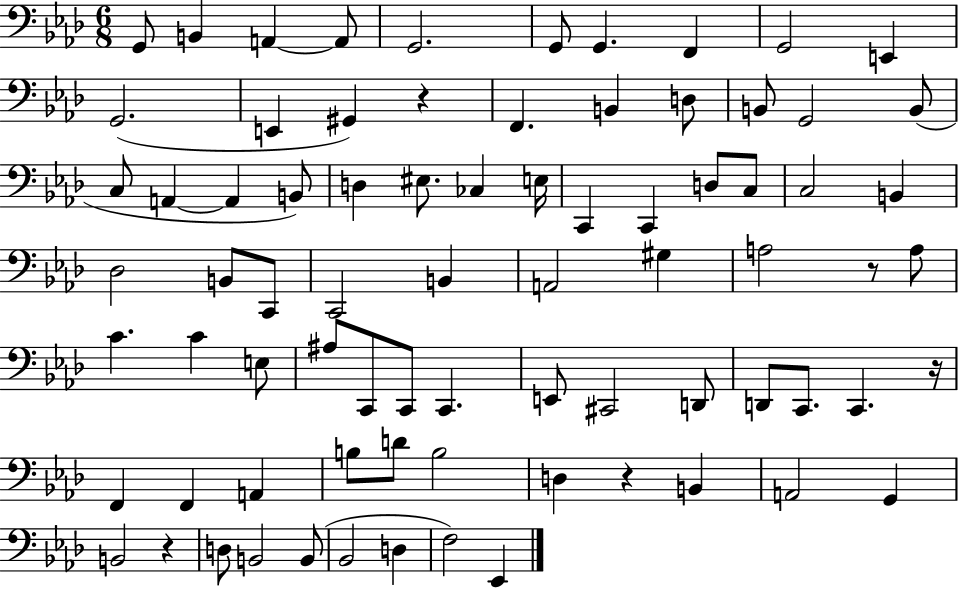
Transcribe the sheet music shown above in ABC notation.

X:1
T:
M:6/8
L:1/8
K:Ab clef=bass
G,, =B,,2 =A,,2- =A,, | G,,6 | G,, G,,3 F,,2 | G,,4 =E,,2 |
(G,,6 | =E,,2 ^G,,2) z2 | F,,3 =B,,2 =D, | =B,, G,,4 (=B,, |
C, =A,,2- =A,,2 =B,,) | =D,2 ^E,3/2 _C,2 =E,/2 | C,,2 C,,2 =D, C, | C,4 =B,,2 |
D,4 =B,, C,, | C,,4 =B,,2 | =A,,4 ^G,2 | =A,4 z =A, |
C3 C2 =E, | ^A, C,, C,, C,,3 | =E,, ^C,,4 =D,, | =D,, C,,3/2 C,,3 z/2 |
F,,2 F,,2 =A,,2 | =B, =D =B,4 | =D,2 z2 =B,,2 | =A,,4 G,,2 |
=B,,4 z2 | =D, =B,,4 (=B,, | B,,4 =D,2 | F,4) E,,2 |]